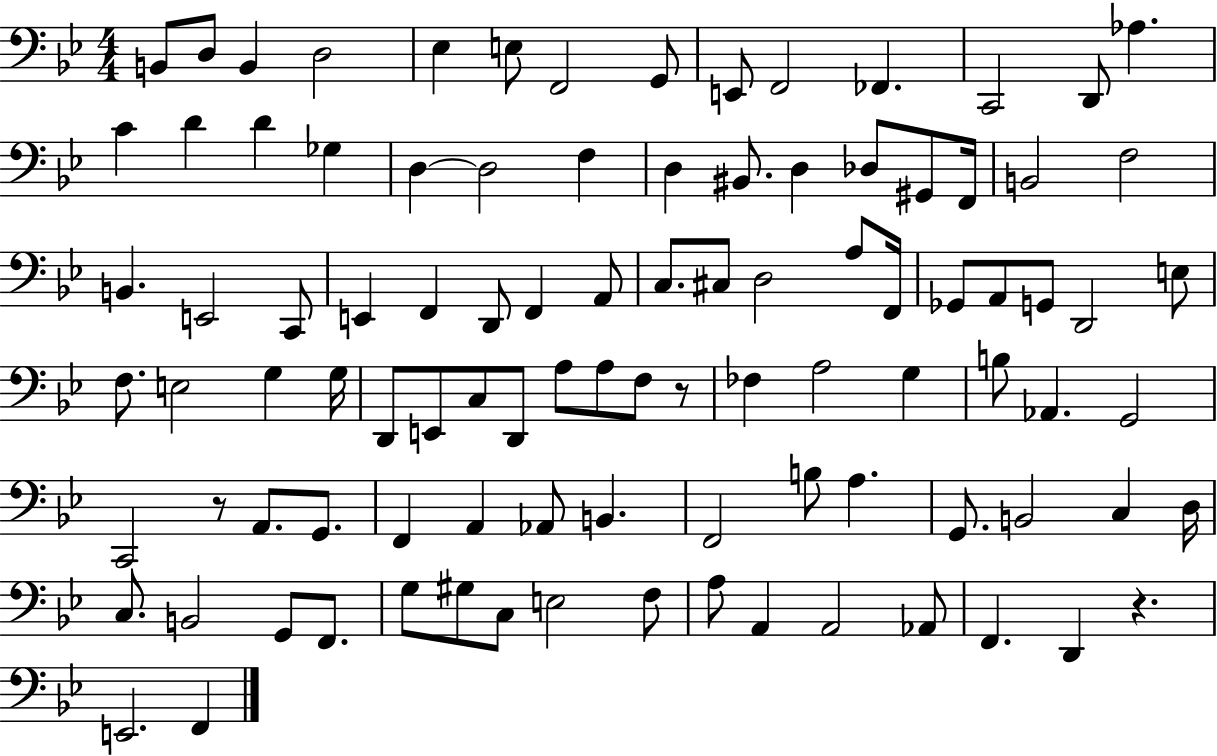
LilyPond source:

{
  \clef bass
  \numericTimeSignature
  \time 4/4
  \key bes \major
  b,8 d8 b,4 d2 | ees4 e8 f,2 g,8 | e,8 f,2 fes,4. | c,2 d,8 aes4. | \break c'4 d'4 d'4 ges4 | d4~ d2 f4 | d4 bis,8. d4 des8 gis,8 f,16 | b,2 f2 | \break b,4. e,2 c,8 | e,4 f,4 d,8 f,4 a,8 | c8. cis8 d2 a8 f,16 | ges,8 a,8 g,8 d,2 e8 | \break f8. e2 g4 g16 | d,8 e,8 c8 d,8 a8 a8 f8 r8 | fes4 a2 g4 | b8 aes,4. g,2 | \break c,2 r8 a,8. g,8. | f,4 a,4 aes,8 b,4. | f,2 b8 a4. | g,8. b,2 c4 d16 | \break c8. b,2 g,8 f,8. | g8 gis8 c8 e2 f8 | a8 a,4 a,2 aes,8 | f,4. d,4 r4. | \break e,2. f,4 | \bar "|."
}